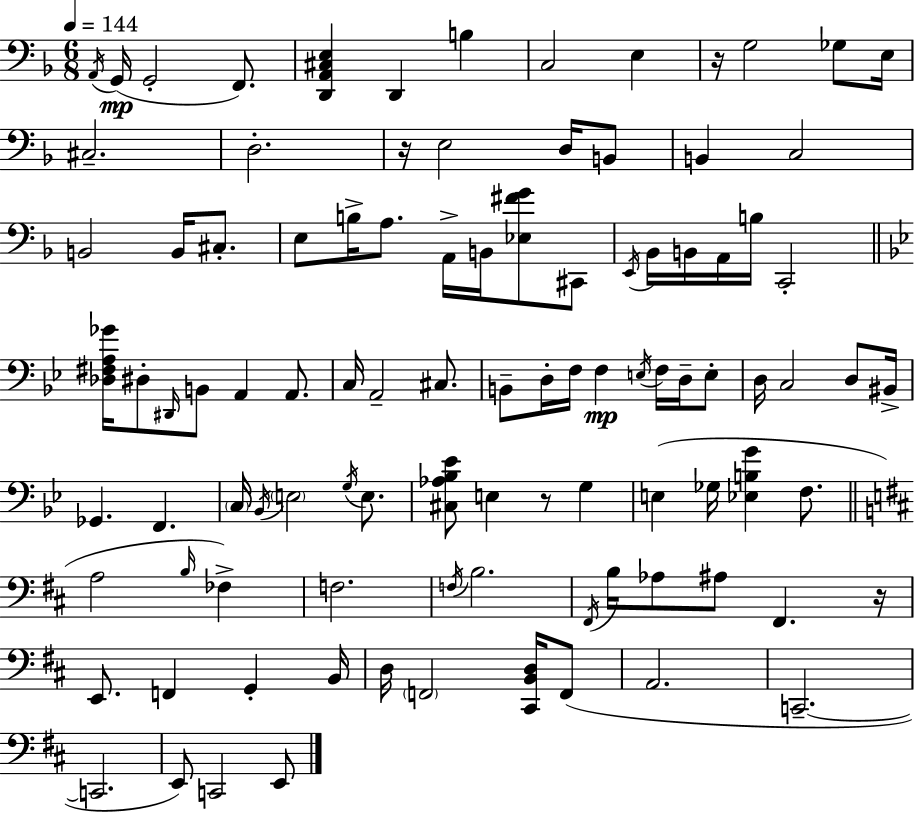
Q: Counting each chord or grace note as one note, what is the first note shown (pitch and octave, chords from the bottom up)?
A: A2